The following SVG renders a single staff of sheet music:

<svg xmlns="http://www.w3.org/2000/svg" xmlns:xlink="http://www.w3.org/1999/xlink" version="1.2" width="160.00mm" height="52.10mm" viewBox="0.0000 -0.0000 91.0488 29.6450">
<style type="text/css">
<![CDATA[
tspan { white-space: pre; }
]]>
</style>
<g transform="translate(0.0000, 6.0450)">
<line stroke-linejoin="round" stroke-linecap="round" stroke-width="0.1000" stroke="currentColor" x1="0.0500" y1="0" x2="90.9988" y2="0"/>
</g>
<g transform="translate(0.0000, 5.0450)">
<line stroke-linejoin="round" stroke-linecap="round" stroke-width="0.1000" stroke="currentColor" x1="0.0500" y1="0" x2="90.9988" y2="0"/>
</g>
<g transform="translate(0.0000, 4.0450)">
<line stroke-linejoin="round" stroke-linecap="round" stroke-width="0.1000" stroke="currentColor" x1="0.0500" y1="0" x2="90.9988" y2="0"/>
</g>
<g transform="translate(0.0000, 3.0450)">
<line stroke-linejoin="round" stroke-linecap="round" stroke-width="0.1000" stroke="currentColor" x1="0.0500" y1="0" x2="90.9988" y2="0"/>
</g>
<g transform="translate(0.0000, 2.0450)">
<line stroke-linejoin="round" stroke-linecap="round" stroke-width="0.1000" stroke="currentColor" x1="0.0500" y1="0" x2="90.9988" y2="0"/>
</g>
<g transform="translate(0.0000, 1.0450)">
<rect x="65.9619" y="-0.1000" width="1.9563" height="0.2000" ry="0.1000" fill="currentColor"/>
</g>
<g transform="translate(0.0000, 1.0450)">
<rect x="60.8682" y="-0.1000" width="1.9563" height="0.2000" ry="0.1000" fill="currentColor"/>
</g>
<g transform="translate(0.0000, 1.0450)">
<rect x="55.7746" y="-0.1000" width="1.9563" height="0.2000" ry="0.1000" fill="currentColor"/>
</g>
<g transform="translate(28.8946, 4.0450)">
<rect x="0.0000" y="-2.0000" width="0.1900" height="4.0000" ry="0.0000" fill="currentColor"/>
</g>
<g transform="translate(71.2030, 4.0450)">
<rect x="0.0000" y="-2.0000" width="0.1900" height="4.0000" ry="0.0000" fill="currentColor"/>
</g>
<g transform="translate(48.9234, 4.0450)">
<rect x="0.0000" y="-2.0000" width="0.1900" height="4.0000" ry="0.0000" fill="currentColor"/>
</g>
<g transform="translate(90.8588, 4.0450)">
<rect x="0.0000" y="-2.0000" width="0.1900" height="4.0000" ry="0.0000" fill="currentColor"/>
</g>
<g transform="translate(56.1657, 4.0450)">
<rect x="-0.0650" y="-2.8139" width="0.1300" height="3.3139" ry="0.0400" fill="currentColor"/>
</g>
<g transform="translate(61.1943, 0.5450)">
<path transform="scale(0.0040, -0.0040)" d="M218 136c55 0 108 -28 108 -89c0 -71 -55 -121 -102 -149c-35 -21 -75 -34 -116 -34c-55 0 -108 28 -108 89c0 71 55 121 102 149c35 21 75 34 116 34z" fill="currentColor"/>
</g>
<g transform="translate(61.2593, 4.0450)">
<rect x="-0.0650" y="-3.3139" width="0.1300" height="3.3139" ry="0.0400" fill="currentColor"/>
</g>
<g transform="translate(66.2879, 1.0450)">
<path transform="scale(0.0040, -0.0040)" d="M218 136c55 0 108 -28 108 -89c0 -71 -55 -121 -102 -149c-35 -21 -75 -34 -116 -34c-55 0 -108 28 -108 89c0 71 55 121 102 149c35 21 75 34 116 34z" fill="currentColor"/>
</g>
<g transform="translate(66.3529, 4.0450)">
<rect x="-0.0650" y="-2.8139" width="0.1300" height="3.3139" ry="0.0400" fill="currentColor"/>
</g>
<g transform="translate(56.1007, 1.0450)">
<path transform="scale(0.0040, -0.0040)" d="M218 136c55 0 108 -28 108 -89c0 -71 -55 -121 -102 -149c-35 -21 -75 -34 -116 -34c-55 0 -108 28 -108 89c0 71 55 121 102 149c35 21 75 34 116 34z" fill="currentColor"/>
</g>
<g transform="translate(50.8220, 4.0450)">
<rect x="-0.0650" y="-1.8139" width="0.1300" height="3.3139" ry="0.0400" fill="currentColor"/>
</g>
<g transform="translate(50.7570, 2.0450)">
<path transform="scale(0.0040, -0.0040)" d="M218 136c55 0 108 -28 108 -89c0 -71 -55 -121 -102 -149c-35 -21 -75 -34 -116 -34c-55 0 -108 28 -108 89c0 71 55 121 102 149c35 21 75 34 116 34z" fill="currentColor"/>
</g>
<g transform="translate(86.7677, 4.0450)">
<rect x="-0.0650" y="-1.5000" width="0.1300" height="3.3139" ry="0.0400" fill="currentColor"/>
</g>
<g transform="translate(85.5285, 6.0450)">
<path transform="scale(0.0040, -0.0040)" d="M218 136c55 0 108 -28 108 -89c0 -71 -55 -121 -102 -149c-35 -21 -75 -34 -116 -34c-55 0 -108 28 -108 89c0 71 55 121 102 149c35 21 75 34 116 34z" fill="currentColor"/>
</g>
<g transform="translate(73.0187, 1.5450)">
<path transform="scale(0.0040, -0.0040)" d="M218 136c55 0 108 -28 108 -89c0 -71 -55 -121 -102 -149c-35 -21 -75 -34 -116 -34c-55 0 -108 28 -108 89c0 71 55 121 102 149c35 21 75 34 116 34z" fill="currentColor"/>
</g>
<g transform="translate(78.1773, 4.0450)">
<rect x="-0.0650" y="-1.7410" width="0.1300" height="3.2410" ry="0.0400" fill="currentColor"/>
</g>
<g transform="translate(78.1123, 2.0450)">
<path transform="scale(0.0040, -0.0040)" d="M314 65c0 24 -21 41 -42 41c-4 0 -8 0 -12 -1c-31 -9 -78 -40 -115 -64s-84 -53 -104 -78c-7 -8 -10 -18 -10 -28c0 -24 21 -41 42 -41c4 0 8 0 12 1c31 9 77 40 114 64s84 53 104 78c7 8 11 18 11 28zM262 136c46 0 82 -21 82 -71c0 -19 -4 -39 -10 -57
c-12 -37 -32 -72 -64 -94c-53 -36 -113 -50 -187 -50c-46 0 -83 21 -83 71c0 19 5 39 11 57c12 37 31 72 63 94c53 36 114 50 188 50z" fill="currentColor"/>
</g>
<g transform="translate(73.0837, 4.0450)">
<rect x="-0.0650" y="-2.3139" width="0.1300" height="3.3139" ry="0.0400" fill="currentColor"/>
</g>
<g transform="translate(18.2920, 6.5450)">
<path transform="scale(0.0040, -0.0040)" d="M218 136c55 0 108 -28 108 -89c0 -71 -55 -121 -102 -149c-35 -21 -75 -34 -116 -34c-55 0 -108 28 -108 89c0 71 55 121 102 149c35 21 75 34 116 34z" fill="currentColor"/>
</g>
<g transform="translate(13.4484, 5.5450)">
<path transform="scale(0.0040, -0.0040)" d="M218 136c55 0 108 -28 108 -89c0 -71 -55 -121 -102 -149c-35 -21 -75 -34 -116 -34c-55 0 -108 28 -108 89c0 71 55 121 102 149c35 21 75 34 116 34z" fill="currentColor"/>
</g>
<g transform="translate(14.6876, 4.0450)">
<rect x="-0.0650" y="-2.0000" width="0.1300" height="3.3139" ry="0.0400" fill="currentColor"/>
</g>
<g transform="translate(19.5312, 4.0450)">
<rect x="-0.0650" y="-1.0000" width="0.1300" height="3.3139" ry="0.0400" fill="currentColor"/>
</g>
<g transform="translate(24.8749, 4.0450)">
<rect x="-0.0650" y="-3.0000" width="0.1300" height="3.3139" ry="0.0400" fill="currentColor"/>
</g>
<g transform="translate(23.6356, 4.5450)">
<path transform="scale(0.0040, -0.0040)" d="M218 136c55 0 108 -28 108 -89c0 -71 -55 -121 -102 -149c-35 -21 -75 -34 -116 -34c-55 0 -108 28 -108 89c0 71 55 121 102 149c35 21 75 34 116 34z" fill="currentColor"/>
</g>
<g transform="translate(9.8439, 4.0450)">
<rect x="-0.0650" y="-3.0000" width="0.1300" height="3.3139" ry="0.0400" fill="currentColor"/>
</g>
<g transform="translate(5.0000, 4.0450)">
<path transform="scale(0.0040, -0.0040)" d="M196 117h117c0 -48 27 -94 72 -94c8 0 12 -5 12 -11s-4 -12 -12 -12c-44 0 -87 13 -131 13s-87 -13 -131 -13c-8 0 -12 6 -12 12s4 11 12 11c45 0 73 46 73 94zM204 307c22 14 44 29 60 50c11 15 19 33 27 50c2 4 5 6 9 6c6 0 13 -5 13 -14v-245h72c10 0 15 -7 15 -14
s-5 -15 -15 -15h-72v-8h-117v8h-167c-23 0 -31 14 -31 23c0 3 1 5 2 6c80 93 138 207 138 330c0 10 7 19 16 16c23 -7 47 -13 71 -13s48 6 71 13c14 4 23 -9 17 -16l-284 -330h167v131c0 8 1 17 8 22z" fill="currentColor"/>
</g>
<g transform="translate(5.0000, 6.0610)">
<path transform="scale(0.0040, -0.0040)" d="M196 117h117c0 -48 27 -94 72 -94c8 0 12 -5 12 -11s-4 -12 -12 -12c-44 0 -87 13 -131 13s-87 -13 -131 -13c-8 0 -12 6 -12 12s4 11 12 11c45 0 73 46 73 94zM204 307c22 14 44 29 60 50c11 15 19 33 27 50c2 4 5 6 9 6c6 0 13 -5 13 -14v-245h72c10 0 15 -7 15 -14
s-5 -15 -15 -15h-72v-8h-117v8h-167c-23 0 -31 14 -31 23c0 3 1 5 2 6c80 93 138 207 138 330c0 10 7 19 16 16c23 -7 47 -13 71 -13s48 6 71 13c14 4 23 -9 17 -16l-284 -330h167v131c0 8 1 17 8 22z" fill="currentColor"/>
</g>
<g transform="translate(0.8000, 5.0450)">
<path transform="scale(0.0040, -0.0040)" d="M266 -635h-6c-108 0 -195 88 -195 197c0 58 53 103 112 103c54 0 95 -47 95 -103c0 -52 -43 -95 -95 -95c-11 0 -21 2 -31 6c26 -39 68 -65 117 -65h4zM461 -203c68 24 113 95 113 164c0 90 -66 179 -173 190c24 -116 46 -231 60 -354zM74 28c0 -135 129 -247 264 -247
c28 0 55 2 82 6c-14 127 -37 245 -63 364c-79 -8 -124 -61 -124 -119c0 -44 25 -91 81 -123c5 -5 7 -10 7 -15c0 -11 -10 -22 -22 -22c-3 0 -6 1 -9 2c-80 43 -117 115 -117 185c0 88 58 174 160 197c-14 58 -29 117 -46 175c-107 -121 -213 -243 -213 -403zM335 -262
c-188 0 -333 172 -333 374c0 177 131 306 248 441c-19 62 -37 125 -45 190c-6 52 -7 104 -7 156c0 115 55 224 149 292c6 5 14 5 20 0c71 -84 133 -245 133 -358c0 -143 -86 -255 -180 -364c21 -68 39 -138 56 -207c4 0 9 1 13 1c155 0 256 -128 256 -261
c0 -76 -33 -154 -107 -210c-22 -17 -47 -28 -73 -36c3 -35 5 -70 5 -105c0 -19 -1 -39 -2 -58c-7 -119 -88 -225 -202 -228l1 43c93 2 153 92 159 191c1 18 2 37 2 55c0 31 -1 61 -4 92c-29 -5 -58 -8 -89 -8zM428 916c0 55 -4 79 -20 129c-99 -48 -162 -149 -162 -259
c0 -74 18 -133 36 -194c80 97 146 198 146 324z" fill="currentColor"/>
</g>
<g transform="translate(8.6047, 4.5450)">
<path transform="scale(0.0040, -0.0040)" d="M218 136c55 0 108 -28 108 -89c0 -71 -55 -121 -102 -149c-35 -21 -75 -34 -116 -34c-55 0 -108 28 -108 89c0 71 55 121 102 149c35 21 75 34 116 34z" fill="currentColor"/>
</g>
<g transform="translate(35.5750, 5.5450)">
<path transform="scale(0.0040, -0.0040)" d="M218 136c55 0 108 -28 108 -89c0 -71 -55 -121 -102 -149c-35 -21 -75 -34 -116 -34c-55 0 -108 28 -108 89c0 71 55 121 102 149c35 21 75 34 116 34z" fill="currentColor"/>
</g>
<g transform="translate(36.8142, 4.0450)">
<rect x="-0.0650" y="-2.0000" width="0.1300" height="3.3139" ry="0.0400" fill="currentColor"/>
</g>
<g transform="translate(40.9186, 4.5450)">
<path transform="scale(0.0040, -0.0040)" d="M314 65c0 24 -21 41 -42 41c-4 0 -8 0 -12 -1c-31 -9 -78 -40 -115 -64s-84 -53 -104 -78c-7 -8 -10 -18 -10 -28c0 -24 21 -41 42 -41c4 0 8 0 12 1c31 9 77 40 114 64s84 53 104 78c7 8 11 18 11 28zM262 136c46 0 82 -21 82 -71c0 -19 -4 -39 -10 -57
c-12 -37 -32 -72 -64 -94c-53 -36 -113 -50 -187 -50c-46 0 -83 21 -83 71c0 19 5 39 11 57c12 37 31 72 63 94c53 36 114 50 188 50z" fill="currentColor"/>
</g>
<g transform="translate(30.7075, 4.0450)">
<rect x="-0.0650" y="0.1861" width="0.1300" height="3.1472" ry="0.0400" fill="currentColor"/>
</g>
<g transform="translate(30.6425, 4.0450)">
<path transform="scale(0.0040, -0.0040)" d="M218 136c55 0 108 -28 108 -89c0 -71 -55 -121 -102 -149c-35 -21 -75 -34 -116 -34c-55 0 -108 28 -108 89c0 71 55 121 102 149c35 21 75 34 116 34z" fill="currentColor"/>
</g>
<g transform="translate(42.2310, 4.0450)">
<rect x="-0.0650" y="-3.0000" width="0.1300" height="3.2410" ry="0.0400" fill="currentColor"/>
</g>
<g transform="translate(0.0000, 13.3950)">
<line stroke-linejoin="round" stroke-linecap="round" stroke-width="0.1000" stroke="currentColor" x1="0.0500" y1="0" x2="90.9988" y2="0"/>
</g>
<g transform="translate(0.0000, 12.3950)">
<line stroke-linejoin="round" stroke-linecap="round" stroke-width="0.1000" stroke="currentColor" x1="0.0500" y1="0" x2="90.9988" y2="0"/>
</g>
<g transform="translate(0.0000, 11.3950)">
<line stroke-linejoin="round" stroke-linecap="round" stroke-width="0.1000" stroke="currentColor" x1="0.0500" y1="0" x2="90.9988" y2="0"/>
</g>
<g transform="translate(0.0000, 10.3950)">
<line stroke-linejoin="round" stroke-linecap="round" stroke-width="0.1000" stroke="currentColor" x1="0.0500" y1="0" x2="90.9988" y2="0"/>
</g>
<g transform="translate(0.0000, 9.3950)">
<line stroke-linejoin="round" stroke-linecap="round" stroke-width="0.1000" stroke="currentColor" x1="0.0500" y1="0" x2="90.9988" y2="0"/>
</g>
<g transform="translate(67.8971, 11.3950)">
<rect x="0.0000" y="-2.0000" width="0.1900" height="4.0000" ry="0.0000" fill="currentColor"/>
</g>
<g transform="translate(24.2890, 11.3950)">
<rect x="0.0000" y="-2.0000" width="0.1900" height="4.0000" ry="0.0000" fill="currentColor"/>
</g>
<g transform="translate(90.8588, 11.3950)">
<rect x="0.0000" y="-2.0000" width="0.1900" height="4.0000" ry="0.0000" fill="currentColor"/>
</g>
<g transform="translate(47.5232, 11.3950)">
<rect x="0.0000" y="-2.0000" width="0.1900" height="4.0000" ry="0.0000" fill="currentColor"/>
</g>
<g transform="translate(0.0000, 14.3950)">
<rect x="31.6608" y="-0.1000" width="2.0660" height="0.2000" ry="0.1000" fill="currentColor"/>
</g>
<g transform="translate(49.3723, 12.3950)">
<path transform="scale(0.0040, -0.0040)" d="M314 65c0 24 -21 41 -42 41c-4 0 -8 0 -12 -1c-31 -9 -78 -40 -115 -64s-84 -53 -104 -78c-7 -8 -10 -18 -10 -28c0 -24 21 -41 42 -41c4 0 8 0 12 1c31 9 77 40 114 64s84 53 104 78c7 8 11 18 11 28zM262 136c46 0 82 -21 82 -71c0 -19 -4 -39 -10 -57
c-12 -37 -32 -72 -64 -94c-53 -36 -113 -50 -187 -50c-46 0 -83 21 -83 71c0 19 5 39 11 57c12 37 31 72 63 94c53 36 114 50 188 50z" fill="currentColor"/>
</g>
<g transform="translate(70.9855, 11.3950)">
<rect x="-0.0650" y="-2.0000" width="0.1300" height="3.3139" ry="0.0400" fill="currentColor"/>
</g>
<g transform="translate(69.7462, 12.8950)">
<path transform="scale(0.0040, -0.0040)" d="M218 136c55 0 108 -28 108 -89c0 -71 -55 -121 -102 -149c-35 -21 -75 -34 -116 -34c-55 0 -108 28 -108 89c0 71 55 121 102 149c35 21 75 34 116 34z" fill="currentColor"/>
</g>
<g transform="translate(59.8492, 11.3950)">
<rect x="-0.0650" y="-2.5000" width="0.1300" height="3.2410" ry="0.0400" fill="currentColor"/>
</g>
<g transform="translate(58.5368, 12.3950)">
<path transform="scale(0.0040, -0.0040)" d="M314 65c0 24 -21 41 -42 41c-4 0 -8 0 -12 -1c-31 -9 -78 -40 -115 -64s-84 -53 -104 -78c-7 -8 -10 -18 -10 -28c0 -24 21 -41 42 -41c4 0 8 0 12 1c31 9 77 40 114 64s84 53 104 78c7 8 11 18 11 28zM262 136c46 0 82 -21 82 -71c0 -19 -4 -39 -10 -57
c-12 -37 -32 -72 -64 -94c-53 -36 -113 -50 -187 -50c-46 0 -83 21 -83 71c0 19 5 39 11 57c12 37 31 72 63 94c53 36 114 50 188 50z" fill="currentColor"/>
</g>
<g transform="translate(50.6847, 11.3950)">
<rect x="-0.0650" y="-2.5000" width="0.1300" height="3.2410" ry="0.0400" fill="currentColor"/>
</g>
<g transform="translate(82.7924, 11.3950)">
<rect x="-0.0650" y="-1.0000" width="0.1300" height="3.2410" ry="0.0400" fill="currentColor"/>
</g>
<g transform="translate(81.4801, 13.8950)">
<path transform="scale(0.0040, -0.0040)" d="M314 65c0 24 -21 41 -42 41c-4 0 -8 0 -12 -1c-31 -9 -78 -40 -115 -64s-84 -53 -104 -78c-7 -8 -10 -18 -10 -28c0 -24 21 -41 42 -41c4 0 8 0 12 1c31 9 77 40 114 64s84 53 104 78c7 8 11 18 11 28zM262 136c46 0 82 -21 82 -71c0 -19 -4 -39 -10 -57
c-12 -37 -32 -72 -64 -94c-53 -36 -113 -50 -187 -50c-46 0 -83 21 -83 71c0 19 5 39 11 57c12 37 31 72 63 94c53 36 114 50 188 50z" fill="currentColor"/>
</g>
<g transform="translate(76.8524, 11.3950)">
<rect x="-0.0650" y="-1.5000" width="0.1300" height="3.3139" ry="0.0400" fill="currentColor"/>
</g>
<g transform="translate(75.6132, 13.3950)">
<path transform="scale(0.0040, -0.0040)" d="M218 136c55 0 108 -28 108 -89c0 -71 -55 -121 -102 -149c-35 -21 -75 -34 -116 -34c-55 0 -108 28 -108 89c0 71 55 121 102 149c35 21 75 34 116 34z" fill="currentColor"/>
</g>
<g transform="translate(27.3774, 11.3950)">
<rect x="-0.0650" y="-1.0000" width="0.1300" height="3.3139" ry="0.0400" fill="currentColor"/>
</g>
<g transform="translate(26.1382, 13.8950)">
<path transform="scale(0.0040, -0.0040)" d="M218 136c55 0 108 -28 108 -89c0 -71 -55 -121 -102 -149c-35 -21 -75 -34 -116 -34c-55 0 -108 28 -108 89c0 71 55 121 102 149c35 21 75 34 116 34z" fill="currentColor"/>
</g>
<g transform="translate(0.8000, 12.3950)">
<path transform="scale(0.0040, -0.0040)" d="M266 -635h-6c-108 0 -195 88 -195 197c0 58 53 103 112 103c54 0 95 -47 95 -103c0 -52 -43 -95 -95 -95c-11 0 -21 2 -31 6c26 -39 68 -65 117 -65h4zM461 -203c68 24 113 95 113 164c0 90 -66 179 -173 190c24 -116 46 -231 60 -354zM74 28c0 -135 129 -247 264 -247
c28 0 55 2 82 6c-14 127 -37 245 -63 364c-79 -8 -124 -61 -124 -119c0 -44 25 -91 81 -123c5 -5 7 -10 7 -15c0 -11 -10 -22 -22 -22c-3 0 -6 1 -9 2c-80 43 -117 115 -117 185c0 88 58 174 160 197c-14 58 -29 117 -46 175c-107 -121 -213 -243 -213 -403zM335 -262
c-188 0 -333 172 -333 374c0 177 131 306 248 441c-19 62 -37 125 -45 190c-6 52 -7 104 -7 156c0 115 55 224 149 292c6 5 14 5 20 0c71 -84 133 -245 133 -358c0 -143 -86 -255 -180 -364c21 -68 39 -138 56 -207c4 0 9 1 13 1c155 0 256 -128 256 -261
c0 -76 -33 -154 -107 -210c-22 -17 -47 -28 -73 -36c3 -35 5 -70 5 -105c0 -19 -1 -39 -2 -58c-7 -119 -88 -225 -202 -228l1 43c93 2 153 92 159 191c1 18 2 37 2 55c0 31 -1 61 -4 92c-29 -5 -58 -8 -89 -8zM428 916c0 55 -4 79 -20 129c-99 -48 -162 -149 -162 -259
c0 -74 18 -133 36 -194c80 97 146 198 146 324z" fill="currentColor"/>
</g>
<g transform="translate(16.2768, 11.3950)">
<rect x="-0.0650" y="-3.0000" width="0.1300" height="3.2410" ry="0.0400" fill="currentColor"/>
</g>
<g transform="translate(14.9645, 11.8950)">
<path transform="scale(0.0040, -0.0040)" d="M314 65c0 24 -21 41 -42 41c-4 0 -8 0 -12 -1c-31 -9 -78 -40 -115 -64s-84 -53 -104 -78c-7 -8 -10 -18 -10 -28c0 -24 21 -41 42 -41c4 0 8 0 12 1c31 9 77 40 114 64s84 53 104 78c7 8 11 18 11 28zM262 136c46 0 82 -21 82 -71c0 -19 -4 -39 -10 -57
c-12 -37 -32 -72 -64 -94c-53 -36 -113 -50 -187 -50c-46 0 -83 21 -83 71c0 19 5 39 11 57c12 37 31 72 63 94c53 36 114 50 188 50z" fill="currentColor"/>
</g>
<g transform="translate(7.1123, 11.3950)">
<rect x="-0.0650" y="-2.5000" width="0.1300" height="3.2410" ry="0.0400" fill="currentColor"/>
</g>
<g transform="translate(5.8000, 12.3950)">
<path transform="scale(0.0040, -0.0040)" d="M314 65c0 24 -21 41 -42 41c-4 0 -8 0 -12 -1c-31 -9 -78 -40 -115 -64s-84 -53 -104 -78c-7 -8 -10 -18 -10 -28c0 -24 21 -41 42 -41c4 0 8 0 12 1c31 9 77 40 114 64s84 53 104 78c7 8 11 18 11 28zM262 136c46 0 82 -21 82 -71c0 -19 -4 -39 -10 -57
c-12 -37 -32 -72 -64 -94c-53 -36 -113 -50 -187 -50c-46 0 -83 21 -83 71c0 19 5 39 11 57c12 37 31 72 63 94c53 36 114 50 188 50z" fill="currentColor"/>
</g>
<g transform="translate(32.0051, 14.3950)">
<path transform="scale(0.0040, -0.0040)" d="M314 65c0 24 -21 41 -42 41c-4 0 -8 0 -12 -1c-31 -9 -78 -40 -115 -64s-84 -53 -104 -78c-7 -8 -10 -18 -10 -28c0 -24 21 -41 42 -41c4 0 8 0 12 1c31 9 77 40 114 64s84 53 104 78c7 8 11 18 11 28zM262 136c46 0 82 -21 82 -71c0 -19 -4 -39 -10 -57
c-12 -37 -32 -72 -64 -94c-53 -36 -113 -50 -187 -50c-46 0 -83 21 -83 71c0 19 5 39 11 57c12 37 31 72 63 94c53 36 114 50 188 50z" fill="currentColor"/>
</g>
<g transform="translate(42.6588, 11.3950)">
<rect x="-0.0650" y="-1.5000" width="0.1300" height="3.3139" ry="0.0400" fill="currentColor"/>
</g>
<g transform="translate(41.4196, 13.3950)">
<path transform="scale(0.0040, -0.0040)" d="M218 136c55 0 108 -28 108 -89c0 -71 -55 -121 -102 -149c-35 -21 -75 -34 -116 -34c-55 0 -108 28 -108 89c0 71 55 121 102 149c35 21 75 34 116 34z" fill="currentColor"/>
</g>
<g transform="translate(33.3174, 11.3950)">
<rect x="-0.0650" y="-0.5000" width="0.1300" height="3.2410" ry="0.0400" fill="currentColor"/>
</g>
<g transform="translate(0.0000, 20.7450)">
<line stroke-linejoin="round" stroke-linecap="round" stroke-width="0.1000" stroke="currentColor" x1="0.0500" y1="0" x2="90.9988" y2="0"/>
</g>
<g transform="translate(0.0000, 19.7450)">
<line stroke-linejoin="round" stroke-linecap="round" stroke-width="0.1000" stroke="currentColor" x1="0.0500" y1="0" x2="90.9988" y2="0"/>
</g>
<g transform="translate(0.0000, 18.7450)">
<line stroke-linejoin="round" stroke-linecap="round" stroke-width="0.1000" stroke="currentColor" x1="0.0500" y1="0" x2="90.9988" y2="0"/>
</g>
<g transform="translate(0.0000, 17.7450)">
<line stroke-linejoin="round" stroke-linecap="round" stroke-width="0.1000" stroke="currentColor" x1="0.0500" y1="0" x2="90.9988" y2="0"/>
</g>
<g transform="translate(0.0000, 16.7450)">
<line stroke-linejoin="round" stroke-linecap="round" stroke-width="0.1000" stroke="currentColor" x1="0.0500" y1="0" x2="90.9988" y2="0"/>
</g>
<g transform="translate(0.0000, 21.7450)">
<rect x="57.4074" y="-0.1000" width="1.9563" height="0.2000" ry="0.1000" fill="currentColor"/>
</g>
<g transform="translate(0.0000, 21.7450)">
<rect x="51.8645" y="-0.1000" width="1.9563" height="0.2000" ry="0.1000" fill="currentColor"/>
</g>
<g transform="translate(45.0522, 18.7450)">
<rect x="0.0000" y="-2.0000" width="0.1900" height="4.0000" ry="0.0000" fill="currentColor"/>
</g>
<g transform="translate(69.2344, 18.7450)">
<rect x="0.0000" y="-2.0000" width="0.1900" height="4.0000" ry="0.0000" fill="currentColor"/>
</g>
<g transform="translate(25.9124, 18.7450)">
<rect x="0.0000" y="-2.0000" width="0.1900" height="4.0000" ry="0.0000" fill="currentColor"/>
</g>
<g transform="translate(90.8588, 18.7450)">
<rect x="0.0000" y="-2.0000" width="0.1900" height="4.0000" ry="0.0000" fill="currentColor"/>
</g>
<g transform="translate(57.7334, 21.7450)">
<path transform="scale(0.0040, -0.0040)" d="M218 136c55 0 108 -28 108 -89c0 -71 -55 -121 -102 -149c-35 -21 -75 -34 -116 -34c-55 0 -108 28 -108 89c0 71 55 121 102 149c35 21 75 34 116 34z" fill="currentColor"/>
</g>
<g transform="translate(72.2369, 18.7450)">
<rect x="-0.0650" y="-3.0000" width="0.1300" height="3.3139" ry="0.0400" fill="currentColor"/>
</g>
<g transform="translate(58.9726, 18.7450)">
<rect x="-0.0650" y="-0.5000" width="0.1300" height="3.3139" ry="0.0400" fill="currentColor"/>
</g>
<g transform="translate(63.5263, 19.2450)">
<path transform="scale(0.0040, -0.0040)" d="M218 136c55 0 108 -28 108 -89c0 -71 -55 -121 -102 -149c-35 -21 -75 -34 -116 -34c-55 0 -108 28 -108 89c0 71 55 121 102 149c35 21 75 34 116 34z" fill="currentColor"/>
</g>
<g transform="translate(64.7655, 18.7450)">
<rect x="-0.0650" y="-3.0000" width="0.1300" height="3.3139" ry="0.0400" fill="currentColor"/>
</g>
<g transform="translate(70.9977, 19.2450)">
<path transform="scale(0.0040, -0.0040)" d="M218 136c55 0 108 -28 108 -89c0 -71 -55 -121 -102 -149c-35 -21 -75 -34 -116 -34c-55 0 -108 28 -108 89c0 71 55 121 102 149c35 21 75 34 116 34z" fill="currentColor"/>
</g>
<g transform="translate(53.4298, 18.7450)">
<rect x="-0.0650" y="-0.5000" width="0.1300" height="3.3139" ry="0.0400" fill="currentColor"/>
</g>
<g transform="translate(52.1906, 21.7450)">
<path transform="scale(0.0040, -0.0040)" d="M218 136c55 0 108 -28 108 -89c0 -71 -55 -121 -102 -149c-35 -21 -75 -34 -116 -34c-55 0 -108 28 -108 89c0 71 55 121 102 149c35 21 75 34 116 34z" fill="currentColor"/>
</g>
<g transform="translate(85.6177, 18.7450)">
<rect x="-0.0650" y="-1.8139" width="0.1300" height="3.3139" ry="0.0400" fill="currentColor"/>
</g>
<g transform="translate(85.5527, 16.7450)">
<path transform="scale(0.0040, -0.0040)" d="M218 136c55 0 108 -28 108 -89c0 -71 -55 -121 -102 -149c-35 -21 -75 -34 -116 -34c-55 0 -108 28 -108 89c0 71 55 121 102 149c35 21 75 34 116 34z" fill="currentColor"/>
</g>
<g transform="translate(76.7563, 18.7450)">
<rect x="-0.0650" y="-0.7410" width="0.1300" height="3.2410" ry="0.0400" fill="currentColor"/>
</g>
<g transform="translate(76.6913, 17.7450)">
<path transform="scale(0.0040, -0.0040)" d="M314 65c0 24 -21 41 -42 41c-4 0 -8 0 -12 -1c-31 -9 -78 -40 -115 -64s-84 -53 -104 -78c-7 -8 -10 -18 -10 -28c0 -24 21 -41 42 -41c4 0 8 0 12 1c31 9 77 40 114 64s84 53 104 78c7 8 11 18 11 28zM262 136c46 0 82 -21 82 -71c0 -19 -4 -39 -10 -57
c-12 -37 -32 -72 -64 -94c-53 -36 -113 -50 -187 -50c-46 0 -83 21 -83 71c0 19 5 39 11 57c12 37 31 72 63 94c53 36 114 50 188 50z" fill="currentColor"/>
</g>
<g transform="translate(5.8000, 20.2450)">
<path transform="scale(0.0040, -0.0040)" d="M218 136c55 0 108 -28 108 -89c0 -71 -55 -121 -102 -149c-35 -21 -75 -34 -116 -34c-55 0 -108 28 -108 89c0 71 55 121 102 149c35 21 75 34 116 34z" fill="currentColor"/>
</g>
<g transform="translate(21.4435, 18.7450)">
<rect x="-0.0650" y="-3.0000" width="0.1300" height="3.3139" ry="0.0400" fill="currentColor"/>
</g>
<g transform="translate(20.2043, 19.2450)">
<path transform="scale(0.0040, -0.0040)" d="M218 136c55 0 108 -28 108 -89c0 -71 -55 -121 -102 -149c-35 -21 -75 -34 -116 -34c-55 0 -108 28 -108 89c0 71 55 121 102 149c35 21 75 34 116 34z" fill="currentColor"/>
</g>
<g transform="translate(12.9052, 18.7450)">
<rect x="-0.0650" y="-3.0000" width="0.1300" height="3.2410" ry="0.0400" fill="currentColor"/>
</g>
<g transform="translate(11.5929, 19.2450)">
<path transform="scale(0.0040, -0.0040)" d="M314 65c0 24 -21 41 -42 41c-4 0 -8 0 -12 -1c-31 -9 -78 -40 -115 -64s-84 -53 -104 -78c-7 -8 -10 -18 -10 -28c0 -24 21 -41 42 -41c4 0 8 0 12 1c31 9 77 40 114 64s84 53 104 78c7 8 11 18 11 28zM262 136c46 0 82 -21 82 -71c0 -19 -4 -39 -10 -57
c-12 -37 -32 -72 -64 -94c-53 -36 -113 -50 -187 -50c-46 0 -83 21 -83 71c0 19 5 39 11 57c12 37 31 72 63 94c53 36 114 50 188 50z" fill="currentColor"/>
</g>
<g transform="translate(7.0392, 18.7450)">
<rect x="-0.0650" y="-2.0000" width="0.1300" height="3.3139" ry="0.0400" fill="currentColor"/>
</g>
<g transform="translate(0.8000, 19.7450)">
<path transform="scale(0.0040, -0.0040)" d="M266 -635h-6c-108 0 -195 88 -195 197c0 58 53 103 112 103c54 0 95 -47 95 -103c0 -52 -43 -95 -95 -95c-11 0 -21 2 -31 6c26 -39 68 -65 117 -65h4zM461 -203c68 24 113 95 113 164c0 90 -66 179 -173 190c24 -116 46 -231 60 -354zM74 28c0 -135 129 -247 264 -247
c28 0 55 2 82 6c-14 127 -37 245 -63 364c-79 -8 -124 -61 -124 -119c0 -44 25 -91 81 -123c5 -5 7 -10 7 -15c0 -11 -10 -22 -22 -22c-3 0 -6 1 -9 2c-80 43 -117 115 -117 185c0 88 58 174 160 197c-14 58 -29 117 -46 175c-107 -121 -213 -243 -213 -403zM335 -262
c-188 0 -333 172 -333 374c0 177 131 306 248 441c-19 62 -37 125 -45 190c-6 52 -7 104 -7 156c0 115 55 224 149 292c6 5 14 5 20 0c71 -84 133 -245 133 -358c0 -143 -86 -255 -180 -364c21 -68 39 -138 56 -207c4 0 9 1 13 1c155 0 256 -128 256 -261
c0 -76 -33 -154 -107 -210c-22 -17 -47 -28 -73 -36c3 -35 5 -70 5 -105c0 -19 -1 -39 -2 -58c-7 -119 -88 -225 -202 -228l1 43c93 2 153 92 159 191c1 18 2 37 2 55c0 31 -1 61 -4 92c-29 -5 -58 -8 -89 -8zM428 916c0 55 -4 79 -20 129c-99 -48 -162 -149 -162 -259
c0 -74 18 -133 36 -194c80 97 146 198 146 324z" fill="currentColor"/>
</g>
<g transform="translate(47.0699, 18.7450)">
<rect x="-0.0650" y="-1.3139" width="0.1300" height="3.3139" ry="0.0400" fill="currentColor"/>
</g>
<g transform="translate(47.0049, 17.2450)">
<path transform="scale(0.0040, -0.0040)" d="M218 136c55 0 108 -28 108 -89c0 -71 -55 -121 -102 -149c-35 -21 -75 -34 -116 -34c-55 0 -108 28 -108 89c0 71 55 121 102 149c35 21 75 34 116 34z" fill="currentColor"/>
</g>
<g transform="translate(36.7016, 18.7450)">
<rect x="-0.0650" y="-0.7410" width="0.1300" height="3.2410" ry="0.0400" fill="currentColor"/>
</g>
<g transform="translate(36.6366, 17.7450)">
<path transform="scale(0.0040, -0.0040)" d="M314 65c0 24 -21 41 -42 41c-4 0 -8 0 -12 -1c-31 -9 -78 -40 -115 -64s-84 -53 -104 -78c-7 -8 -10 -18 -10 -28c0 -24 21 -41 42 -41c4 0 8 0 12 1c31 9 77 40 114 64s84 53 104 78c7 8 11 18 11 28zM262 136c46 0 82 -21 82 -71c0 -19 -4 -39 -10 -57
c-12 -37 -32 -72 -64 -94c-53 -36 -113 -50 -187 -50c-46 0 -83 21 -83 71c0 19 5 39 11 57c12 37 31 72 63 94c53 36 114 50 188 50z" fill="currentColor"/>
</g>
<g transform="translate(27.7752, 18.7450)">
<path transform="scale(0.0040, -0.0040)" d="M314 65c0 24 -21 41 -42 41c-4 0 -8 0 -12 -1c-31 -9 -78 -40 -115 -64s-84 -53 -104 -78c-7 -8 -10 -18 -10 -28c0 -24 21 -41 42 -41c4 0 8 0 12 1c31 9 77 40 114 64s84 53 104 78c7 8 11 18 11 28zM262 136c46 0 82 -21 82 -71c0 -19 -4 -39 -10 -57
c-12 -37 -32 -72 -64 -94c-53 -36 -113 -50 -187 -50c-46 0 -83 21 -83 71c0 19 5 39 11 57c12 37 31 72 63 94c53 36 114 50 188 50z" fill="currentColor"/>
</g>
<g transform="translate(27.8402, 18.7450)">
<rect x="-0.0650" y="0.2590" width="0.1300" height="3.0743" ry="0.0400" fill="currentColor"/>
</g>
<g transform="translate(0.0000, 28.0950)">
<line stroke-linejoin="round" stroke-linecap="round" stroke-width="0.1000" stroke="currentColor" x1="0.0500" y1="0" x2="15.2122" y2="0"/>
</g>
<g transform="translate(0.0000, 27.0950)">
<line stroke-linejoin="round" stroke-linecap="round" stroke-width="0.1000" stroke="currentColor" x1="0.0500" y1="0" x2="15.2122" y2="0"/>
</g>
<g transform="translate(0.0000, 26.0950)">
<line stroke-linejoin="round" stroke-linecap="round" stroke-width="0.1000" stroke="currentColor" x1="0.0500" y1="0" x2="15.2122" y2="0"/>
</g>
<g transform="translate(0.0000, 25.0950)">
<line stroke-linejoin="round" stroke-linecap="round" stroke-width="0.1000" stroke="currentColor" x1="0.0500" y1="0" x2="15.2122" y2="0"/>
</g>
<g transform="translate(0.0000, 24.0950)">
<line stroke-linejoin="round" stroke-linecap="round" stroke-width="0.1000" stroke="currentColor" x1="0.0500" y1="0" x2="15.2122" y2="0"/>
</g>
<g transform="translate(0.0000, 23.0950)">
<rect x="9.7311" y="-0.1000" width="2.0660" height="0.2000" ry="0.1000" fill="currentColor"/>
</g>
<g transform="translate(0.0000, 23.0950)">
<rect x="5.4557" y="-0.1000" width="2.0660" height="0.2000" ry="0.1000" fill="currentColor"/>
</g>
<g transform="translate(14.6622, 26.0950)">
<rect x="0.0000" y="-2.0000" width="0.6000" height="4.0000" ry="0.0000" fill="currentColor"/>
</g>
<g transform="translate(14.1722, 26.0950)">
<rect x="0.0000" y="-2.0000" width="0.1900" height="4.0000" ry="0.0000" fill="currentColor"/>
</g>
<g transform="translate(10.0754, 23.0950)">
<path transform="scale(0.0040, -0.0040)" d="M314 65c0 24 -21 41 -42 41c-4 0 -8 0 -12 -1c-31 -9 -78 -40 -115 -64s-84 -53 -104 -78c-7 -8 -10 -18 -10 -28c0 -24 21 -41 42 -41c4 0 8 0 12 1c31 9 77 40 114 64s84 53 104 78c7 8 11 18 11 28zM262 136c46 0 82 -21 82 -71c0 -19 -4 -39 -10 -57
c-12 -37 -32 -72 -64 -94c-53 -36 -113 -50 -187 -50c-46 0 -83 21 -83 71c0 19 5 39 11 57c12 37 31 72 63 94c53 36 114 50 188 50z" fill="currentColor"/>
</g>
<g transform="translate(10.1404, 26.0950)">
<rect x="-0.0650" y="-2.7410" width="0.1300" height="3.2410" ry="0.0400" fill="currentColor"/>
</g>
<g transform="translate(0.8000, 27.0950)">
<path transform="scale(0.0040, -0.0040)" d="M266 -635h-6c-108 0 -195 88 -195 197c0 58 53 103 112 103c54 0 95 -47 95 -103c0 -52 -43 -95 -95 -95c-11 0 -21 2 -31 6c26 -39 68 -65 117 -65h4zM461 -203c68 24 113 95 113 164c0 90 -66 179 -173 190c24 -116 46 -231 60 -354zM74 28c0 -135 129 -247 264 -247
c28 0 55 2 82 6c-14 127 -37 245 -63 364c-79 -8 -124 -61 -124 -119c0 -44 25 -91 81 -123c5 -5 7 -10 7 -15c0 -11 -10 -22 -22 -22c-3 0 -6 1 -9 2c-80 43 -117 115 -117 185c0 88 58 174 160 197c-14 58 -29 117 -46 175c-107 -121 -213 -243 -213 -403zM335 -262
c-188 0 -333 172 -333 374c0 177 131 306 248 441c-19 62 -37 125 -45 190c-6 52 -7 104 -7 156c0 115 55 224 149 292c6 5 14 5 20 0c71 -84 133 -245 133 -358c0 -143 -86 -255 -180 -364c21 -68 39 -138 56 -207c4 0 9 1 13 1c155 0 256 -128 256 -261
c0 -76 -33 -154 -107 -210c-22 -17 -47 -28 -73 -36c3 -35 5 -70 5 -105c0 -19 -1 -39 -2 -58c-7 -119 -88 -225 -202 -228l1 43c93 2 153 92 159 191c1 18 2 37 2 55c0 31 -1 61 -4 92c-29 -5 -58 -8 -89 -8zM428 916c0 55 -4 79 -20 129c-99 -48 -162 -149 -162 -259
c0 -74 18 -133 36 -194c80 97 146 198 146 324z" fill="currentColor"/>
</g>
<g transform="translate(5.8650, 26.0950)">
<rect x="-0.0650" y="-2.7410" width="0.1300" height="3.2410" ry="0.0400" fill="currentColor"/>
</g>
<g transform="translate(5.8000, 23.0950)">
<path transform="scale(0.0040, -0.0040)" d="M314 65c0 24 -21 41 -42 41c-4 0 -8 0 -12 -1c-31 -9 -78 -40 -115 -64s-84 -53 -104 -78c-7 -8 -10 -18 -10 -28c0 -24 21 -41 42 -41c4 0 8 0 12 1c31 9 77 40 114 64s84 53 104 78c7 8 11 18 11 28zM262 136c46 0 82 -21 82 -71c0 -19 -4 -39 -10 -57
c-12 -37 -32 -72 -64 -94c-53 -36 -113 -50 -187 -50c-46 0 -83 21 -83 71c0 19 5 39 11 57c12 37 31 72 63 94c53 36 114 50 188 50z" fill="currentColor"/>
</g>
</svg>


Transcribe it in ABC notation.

X:1
T:
M:4/4
L:1/8
K:C
A2 F2 D2 A2 | B2 F2 A4 | f2 a2 b2 a2 | g2 f4 E2 |
G4 A4 | D2 C4 E2 | G4 G4 | F2 E2 D4 |
F2 A4 A2 | B4 d4 | e2 C2 C2 A2 | A2 d4 f2 |
a4 a4 |]